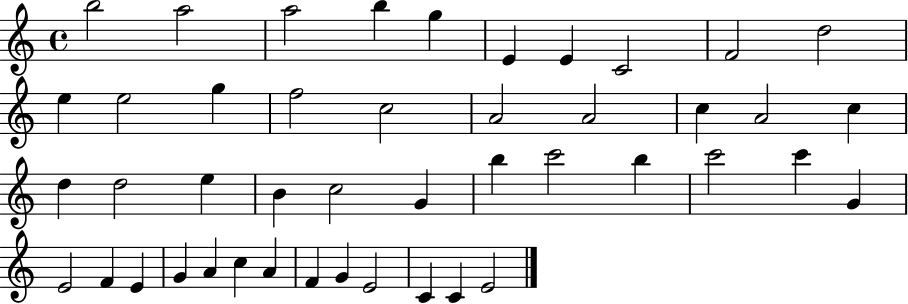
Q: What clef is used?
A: treble